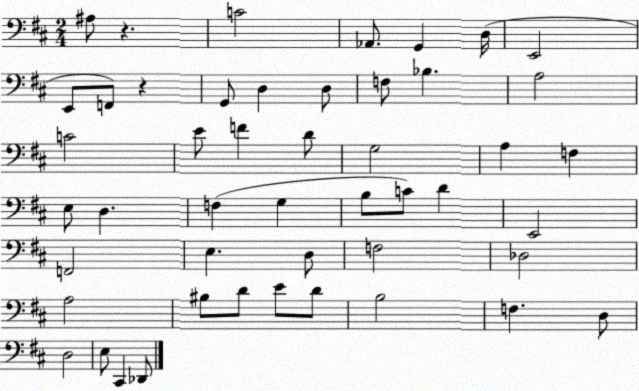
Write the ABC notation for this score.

X:1
T:
M:2/4
L:1/8
K:D clef=bass
^A, z3 | =C4 | _A,,3/2 G,,2 (D,/2 | E,,4 |
E,, =F,,) z2 | G,, D,2 D, | =F, _B,3 | A,4 |
=C4 | E =F2 D | G,4 | A,2 =F,2 |
E, D,3 | (=F,2 G,2 | B, =C) D2 | E,,4 |
=F,,4 | E,3 D, | =F,4 | _D,4 |
A,4 | ^B, D E D | B,4 | =F,3 D, |
D,4 | E, C,,2 _D,, |]